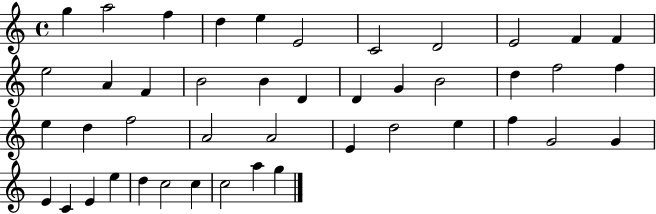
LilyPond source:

{
  \clef treble
  \time 4/4
  \defaultTimeSignature
  \key c \major
  g''4 a''2 f''4 | d''4 e''4 e'2 | c'2 d'2 | e'2 f'4 f'4 | \break e''2 a'4 f'4 | b'2 b'4 d'4 | d'4 g'4 b'2 | d''4 f''2 f''4 | \break e''4 d''4 f''2 | a'2 a'2 | e'4 d''2 e''4 | f''4 g'2 g'4 | \break e'4 c'4 e'4 e''4 | d''4 c''2 c''4 | c''2 a''4 g''4 | \bar "|."
}